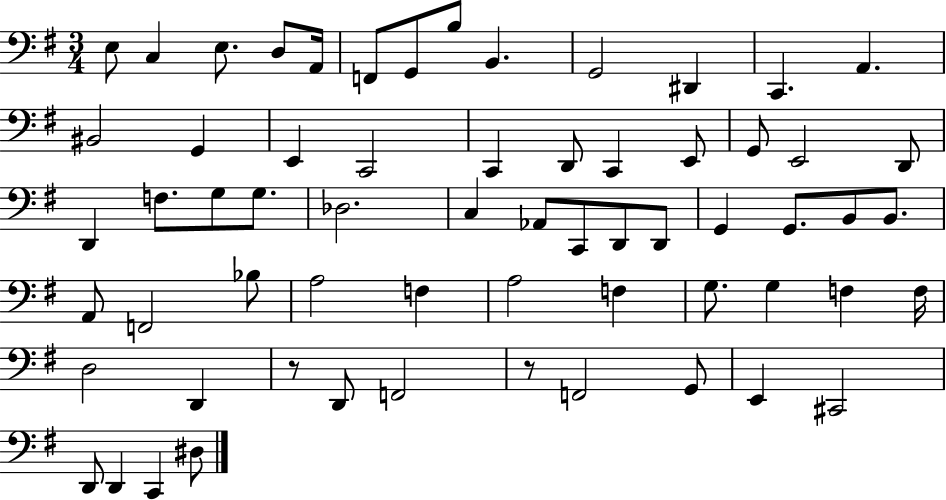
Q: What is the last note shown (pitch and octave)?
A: D#3